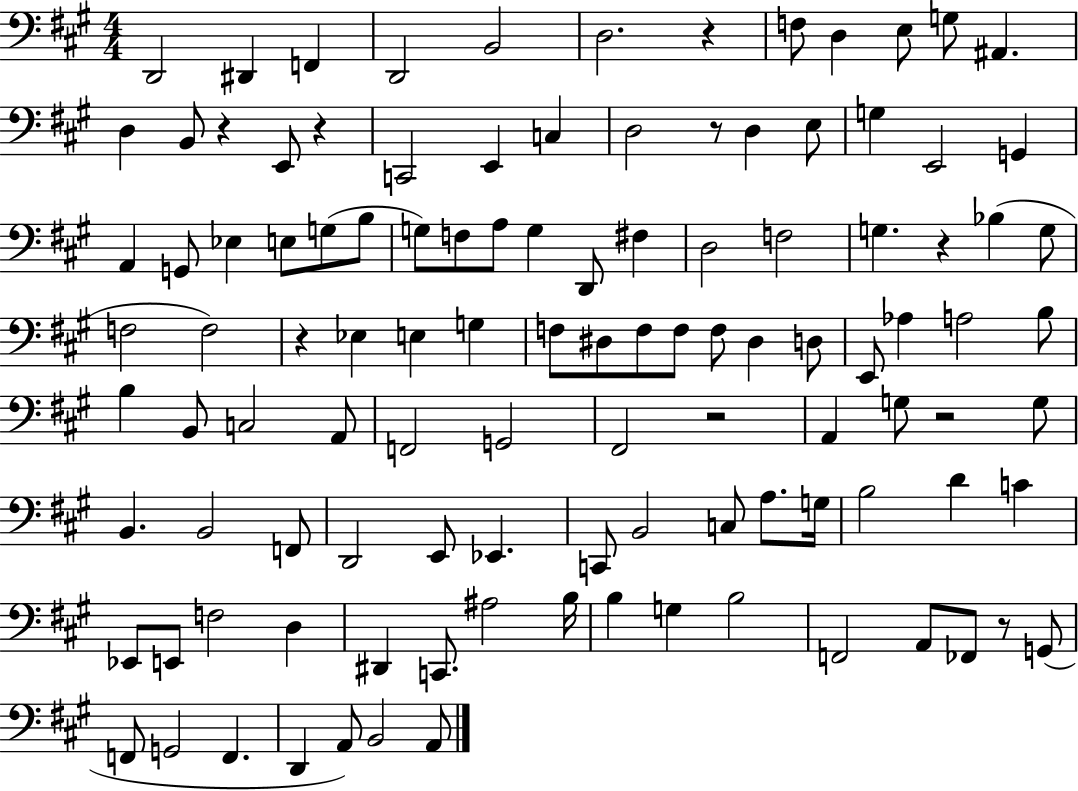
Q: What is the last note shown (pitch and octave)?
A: A2